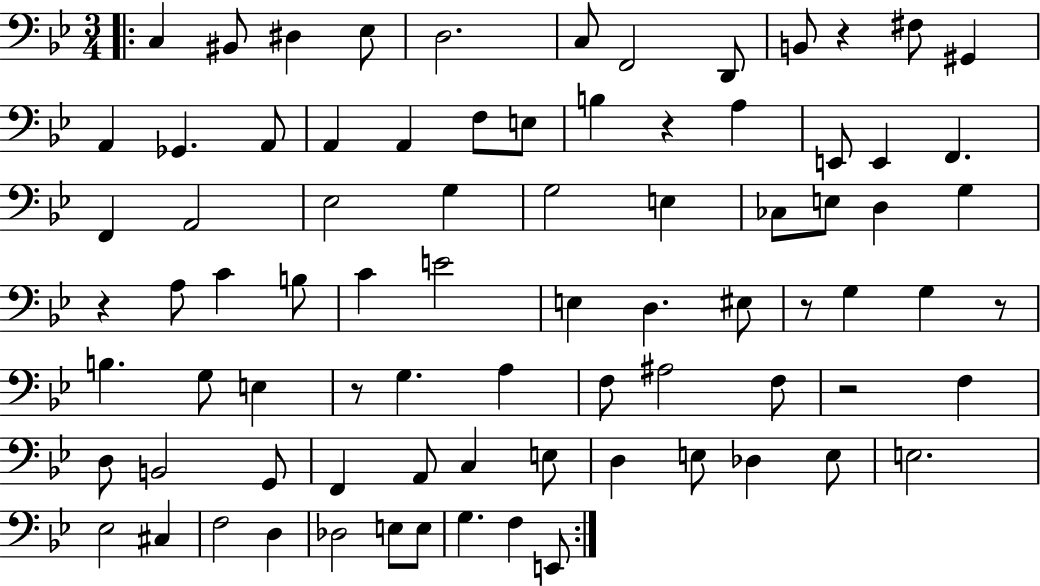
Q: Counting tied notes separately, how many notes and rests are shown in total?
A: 81